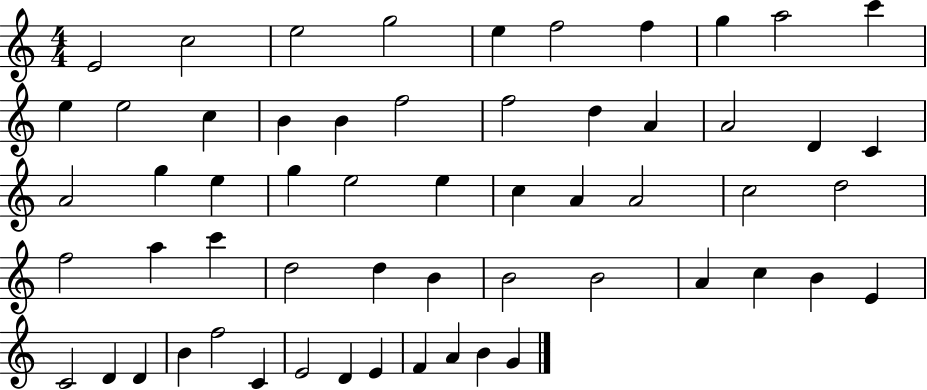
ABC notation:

X:1
T:
M:4/4
L:1/8
K:C
E4 c4 | e4 g4 | e2 f4 f2 | g2 a4 c'2 |
e2 e4 c2 | B2 B2 f4 | f4 d2 A2 | A4 D2 C2 |
A4 g2 e2 | g2 e4 e2 | c2 A2 A4 | c4 d4 |
f4 a2 c'2 | d4 d2 B2 | B4 B4 | A2 c2 B2 E2 |
C4 D2 D2 | B2 f4 C2 | E4 D2 E2 | F2 A2 B2 G2 |]